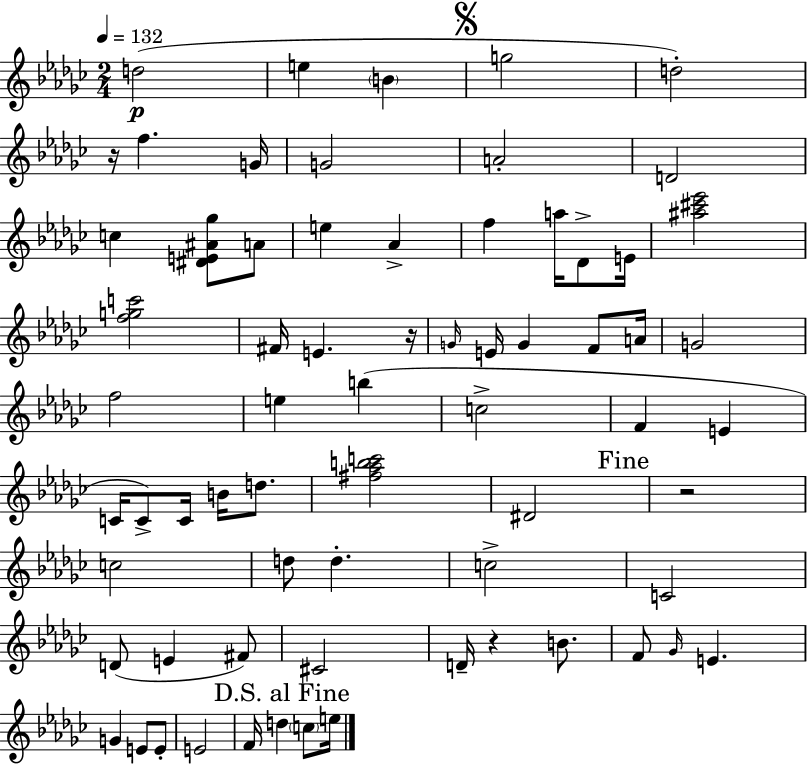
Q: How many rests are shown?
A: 4